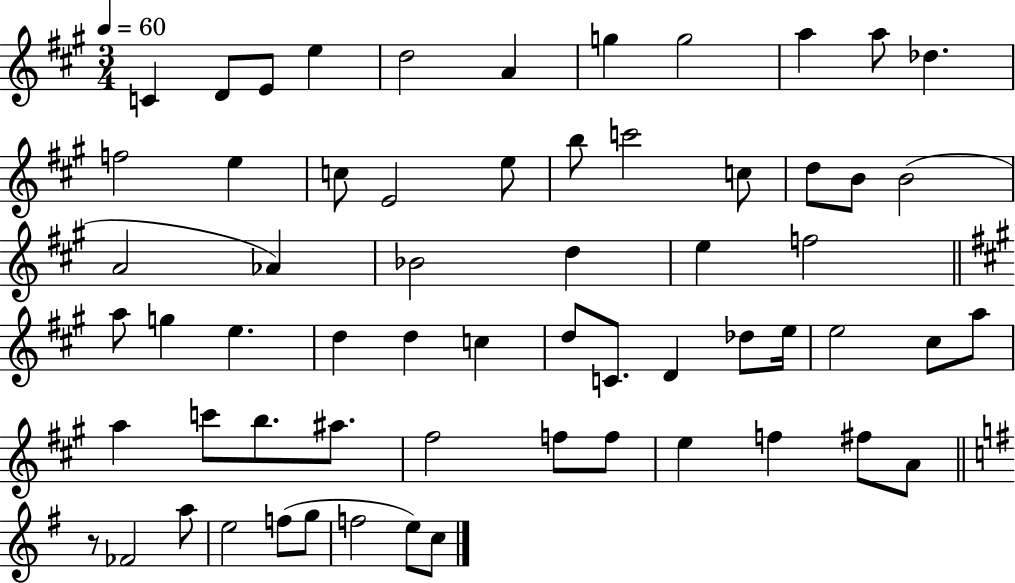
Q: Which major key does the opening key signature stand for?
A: A major